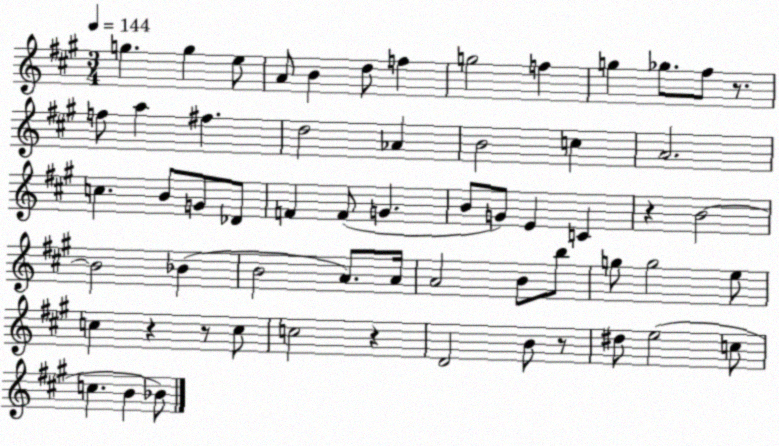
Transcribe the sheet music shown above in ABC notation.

X:1
T:
M:3/4
L:1/8
Q:1/4=144
K:A
=g3 =g2 e | A B2 d =f2 | =g4 =f2 | =g2 _g3/2 f z3/2 |
=f a2 ^f3 | d4 _A2 | B4 =c2 | A6 |
=c3 B =G _D | =F2 (=F =G3 | B =G) E2 =C2 | z2 B4- |
B4 (_B2 | B4 A3/2) A/2 | A4 B b | =g =g4 e |
=c2 z2 z =c | =c4 z2 | D4 B z | ^d (e4 =c |
=c3 B2 _B) |]